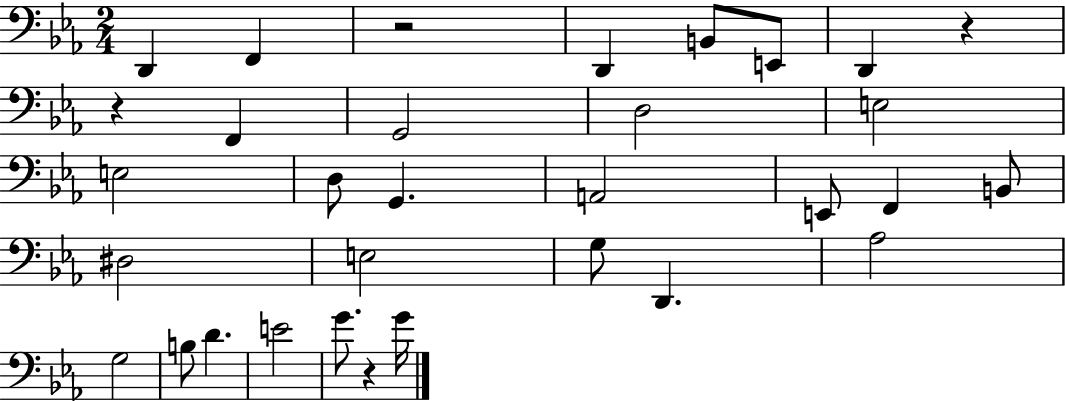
{
  \clef bass
  \numericTimeSignature
  \time 2/4
  \key ees \major
  d,4 f,4 | r2 | d,4 b,8 e,8 | d,4 r4 | \break r4 f,4 | g,2 | d2 | e2 | \break e2 | d8 g,4. | a,2 | e,8 f,4 b,8 | \break dis2 | e2 | g8 d,4. | aes2 | \break g2 | b8 d'4. | e'2 | g'8. r4 g'16 | \break \bar "|."
}